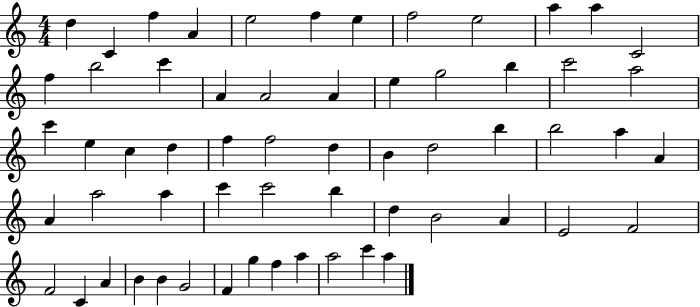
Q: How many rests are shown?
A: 0